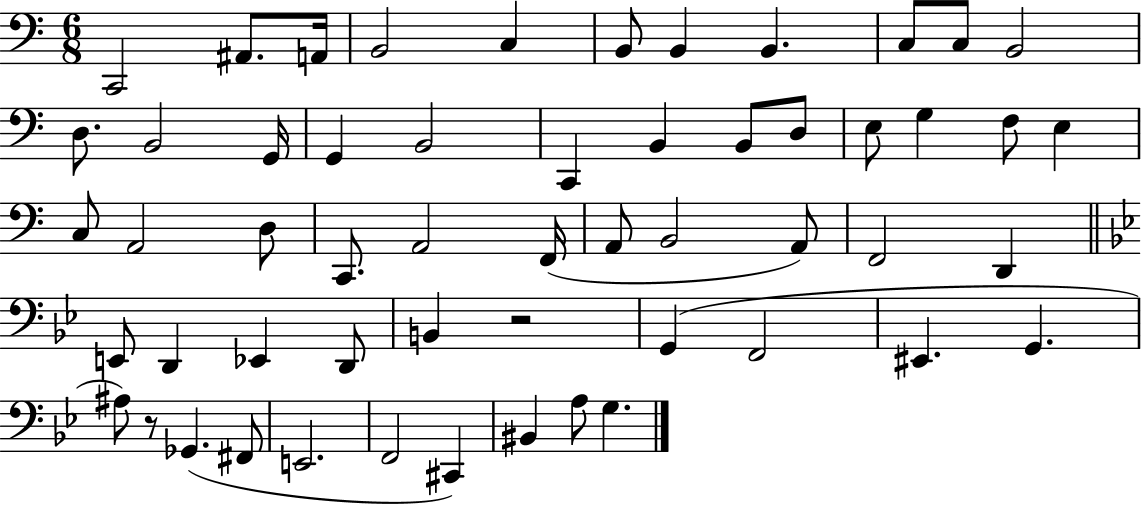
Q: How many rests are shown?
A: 2